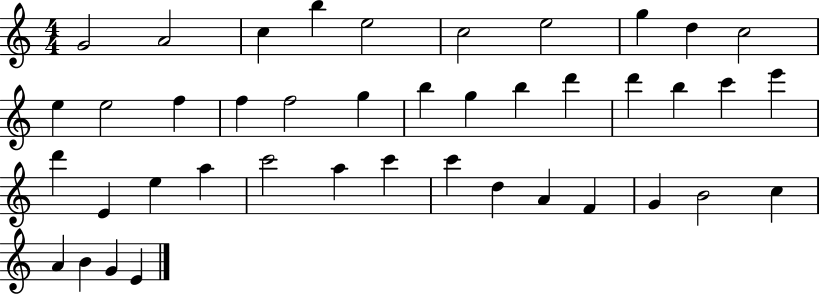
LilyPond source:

{
  \clef treble
  \numericTimeSignature
  \time 4/4
  \key c \major
  g'2 a'2 | c''4 b''4 e''2 | c''2 e''2 | g''4 d''4 c''2 | \break e''4 e''2 f''4 | f''4 f''2 g''4 | b''4 g''4 b''4 d'''4 | d'''4 b''4 c'''4 e'''4 | \break d'''4 e'4 e''4 a''4 | c'''2 a''4 c'''4 | c'''4 d''4 a'4 f'4 | g'4 b'2 c''4 | \break a'4 b'4 g'4 e'4 | \bar "|."
}